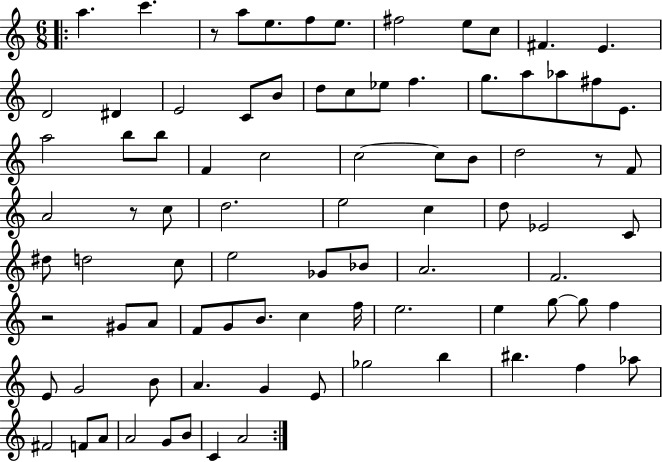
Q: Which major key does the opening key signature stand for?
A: C major